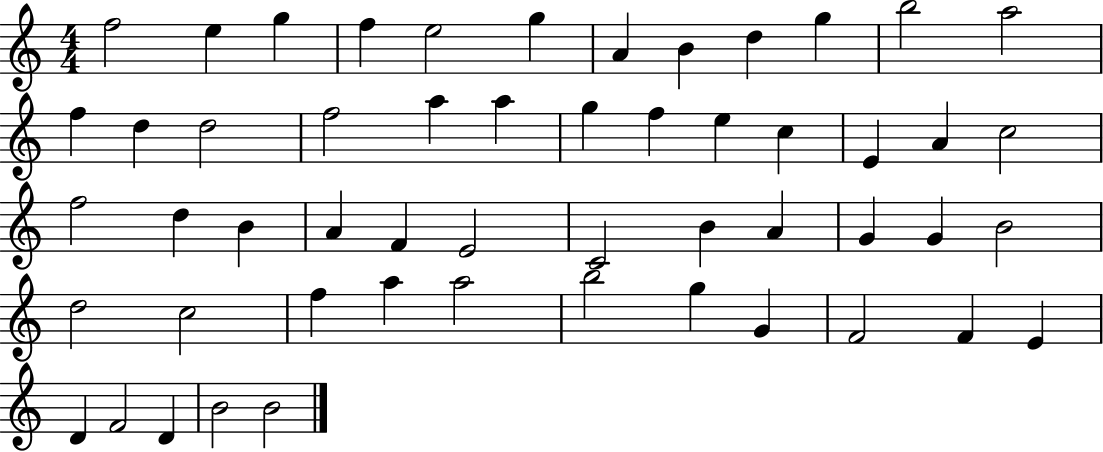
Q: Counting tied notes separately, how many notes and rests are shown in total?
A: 53